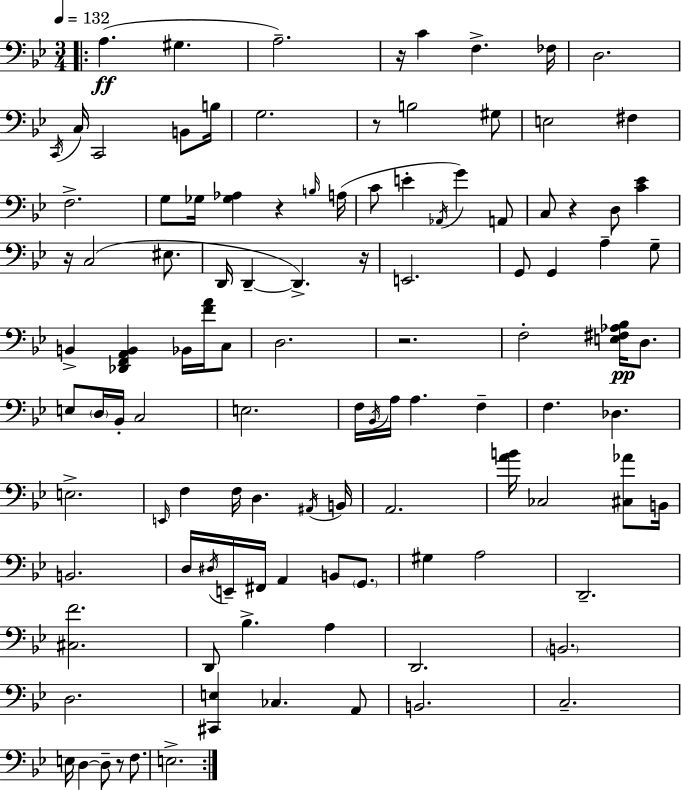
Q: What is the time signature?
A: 3/4